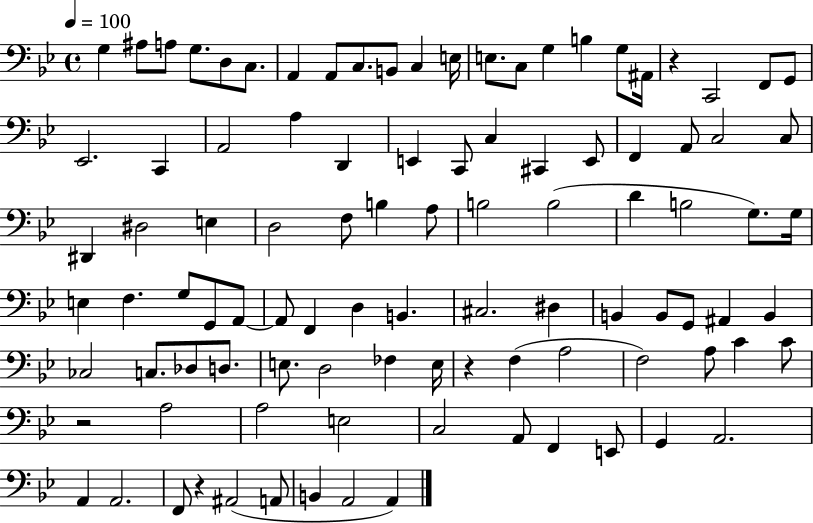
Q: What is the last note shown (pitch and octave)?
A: A2